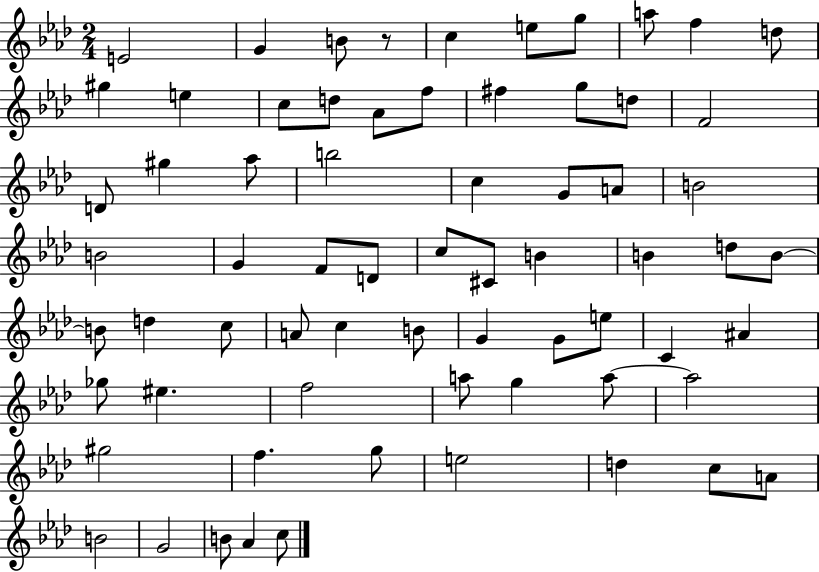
E4/h G4/q B4/e R/e C5/q E5/e G5/e A5/e F5/q D5/e G#5/q E5/q C5/e D5/e Ab4/e F5/e F#5/q G5/e D5/e F4/h D4/e G#5/q Ab5/e B5/h C5/q G4/e A4/e B4/h B4/h G4/q F4/e D4/e C5/e C#4/e B4/q B4/q D5/e B4/e B4/e D5/q C5/e A4/e C5/q B4/e G4/q G4/e E5/e C4/q A#4/q Gb5/e E#5/q. F5/h A5/e G5/q A5/e A5/h G#5/h F5/q. G5/e E5/h D5/q C5/e A4/e B4/h G4/h B4/e Ab4/q C5/e